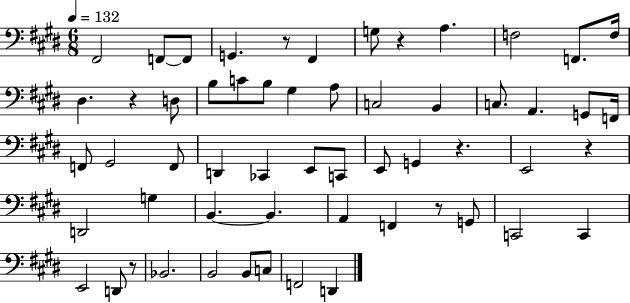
F#2/h F2/e F2/e G2/q. R/e F#2/q G3/e R/q A3/q. F3/h F2/e. F3/s D#3/q. R/q D3/e B3/e C4/e B3/e G#3/q A3/e C3/h B2/q C3/e. A2/q. G2/e F2/s F2/e G#2/h F2/e D2/q Cb2/q E2/e C2/e E2/e G2/q R/q. E2/h R/q D2/h G3/q B2/q. B2/q. A2/q F2/q R/e G2/e C2/h C2/q E2/h D2/e R/e Bb2/h. B2/h B2/e C3/e F2/h D2/q